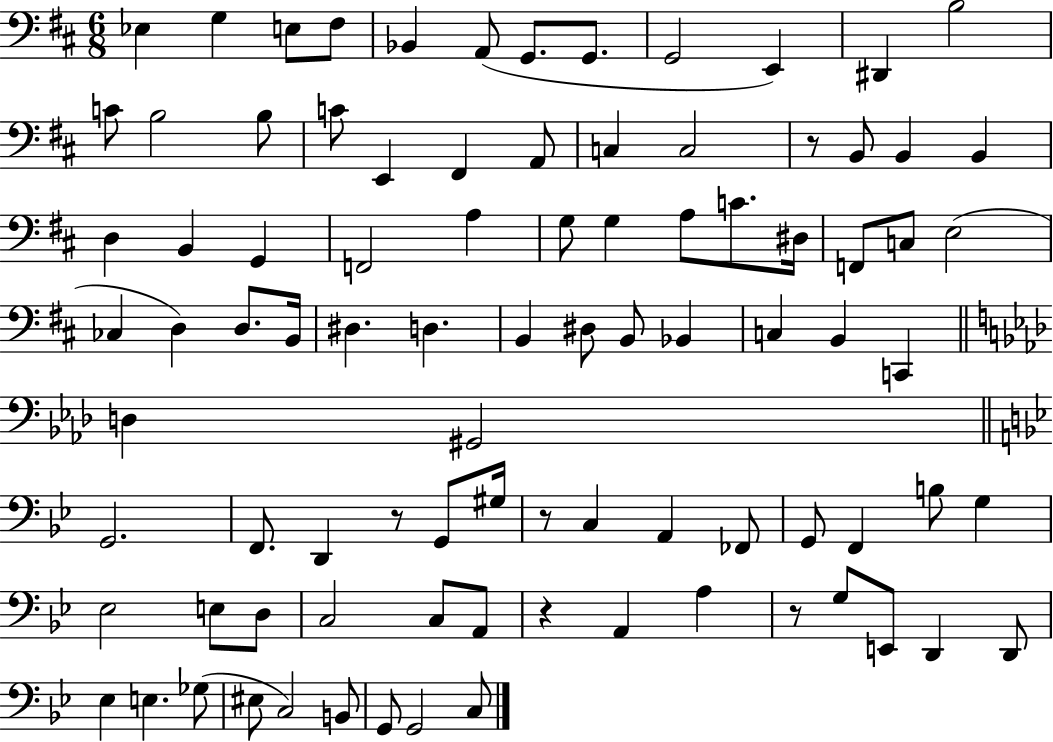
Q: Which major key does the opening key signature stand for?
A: D major